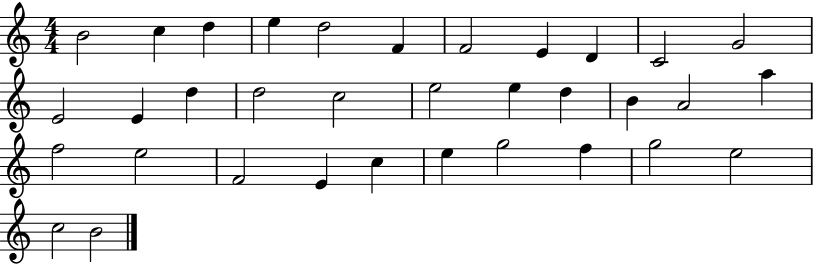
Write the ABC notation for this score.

X:1
T:
M:4/4
L:1/8
K:C
B4 c2 d2 | e2 d4 F2 | F4 E2 D2 | C4 G4 |
E4 E2 d2 | d4 c4 | e4 e2 d2 | B2 A4 a2 |
f4 e4 | F4 E2 c2 | e2 g4 f2 | g4 e4 |
c4 B4 |]